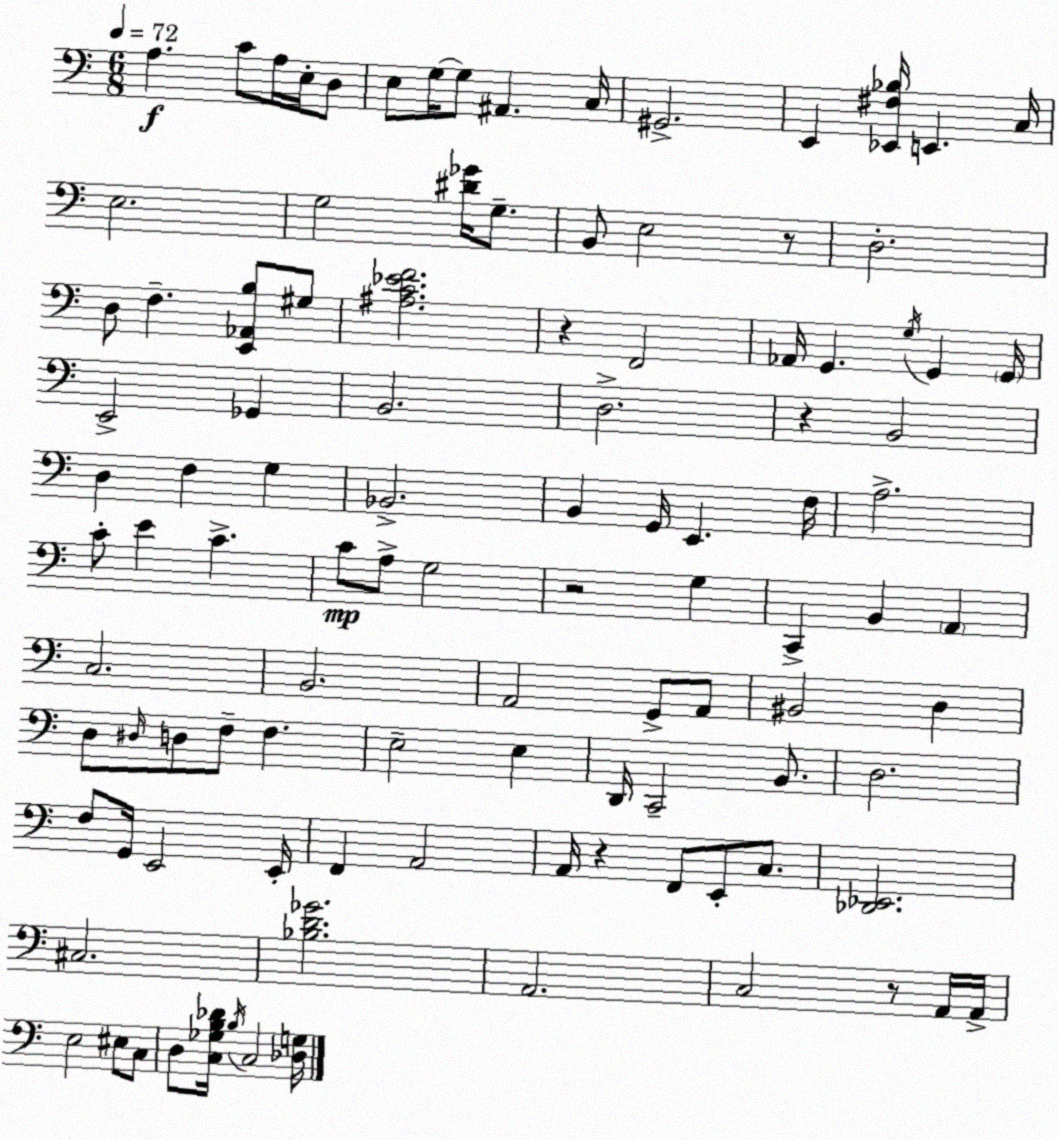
X:1
T:
M:6/8
L:1/8
Q:1/4=72
K:C clef=bass
!f!A,3 C A,/2 .E,/2 D, | E, G,/2- G, ^A,,3 C,/2 | !accent!^G,,6 | E,,2 [_E,,^F,_B,]/2 =E,,3 C,/2 |
E,6 | G,4 [^D_G]/2 !tenuto!=G,3/2 | B,, E,4 z | .D,6 |
D, !tenuto!F,3 [E,,_A,,B,] ^G, | [^A,C_EF]6 | z2 F,,4 | _A,,/2 G,,3 {/G,/2} G,,2 G,,/2 |
!accent!E,,4 _G,,2 | B,,6 | !accent!D,6 | z2 B,,4 |
D,2 F,2 G,2 | !accent!_B,,6 | B,,2 G,,/2 E,,3 F,/2 | !accent!A,6 |
.C E2 !accent!C3 | !mp!C !accent!A, G,4 | z4 G,2 | !accent!C,,2 B,,2 A,,2 |
C,6 | B,,6 | A,,4 !accent!G,, A,, | ^B,,4 D,2 |
D, {^D,/2} =D, !tenuto!F, F,3 | !tenuto!E,4 E,2 | D,,/2 !tenuto!C,,4 B,,3/2 | D,6 |
F, G,,/2 E,,4 .E,,/2 | F,,2 A,,4 | A,,/2 z2 F,, .E,, C,3/2 | [_D,,_E,,]6 |
^C,6 | [_B,D_G]6 | A,,6 | C,4 z A,,/2 !accent!A,,/2 |
E,4 ^E, C, | D, [C,_G,B,_D]/2 {/B,/2} C,4 [_D,=G,]/2 |]